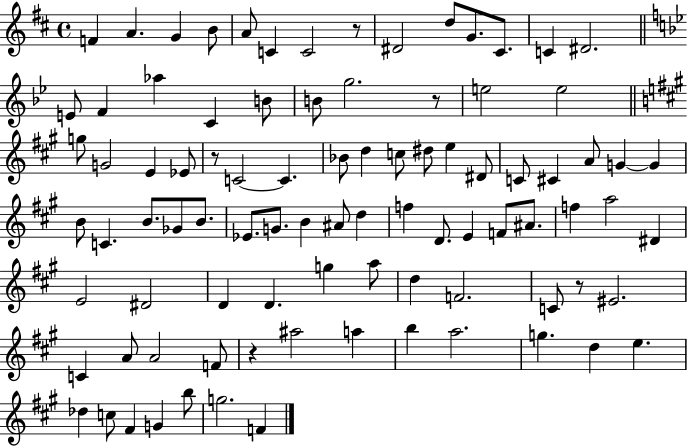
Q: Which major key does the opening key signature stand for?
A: D major